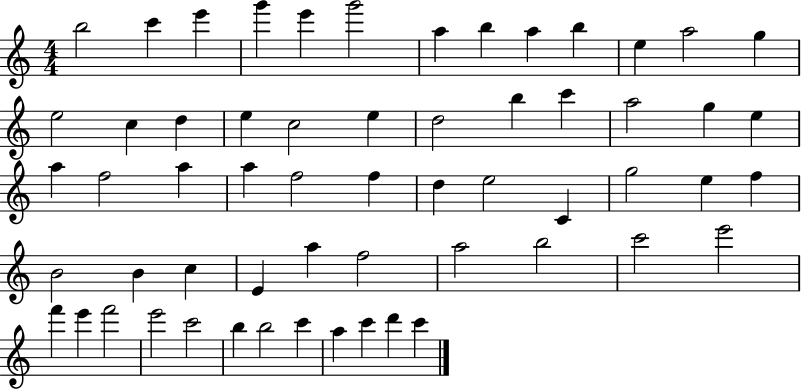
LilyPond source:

{
  \clef treble
  \numericTimeSignature
  \time 4/4
  \key c \major
  b''2 c'''4 e'''4 | g'''4 e'''4 g'''2 | a''4 b''4 a''4 b''4 | e''4 a''2 g''4 | \break e''2 c''4 d''4 | e''4 c''2 e''4 | d''2 b''4 c'''4 | a''2 g''4 e''4 | \break a''4 f''2 a''4 | a''4 f''2 f''4 | d''4 e''2 c'4 | g''2 e''4 f''4 | \break b'2 b'4 c''4 | e'4 a''4 f''2 | a''2 b''2 | c'''2 e'''2 | \break f'''4 e'''4 f'''2 | e'''2 c'''2 | b''4 b''2 c'''4 | a''4 c'''4 d'''4 c'''4 | \break \bar "|."
}